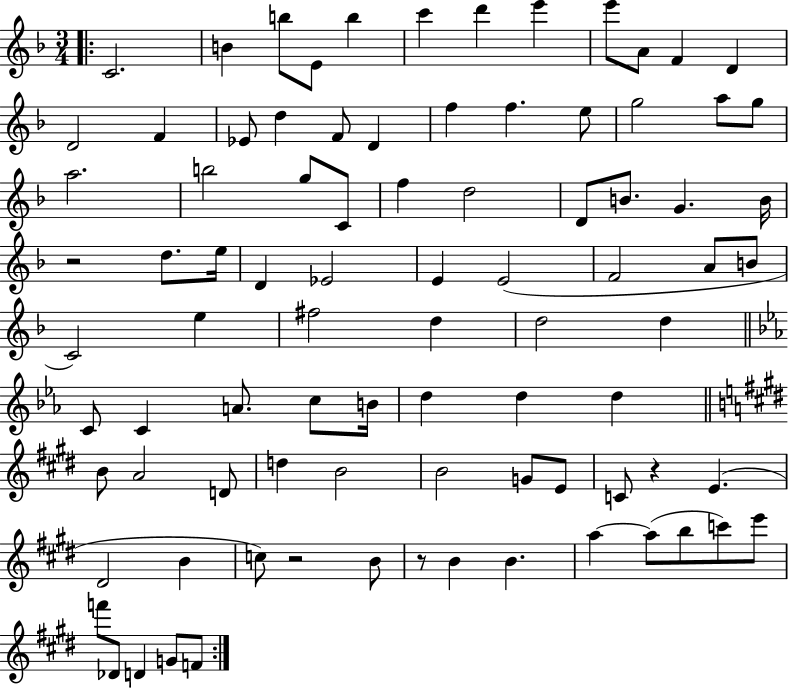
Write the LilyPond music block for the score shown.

{
  \clef treble
  \numericTimeSignature
  \time 3/4
  \key f \major
  \repeat volta 2 { \bar ".|:" c'2. | b'4 b''8 e'8 b''4 | c'''4 d'''4 e'''4 | e'''8 a'8 f'4 d'4 | \break d'2 f'4 | ees'8 d''4 f'8 d'4 | f''4 f''4. e''8 | g''2 a''8 g''8 | \break a''2. | b''2 g''8 c'8 | f''4 d''2 | d'8 b'8. g'4. b'16 | \break r2 d''8. e''16 | d'4 ees'2 | e'4 e'2( | f'2 a'8 b'8 | \break c'2) e''4 | fis''2 d''4 | d''2 d''4 | \bar "||" \break \key ees \major c'8 c'4 a'8. c''8 b'16 | d''4 d''4 d''4 | \bar "||" \break \key e \major b'8 a'2 d'8 | d''4 b'2 | b'2 g'8 e'8 | c'8 r4 e'4.( | \break dis'2 b'4 | c''8) r2 b'8 | r8 b'4 b'4. | a''4~ a''8( b''8 c'''8) e'''8 | \break f'''8 des'8 d'4 g'8 f'8 | }
}